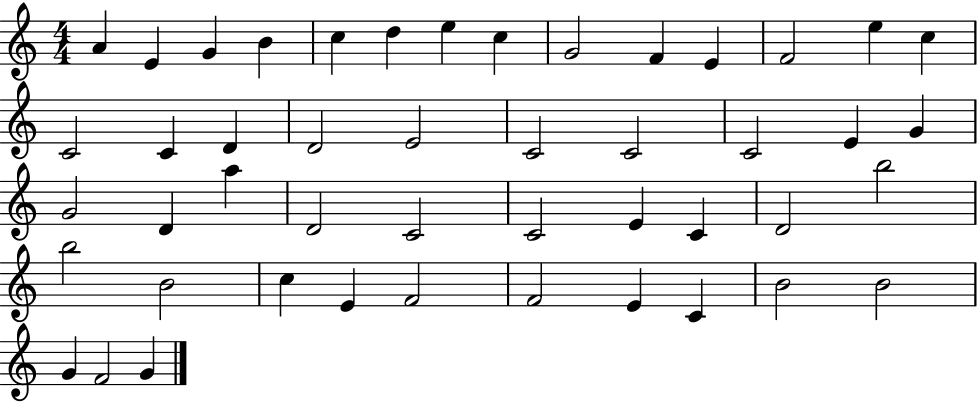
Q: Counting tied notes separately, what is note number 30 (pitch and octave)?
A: C4